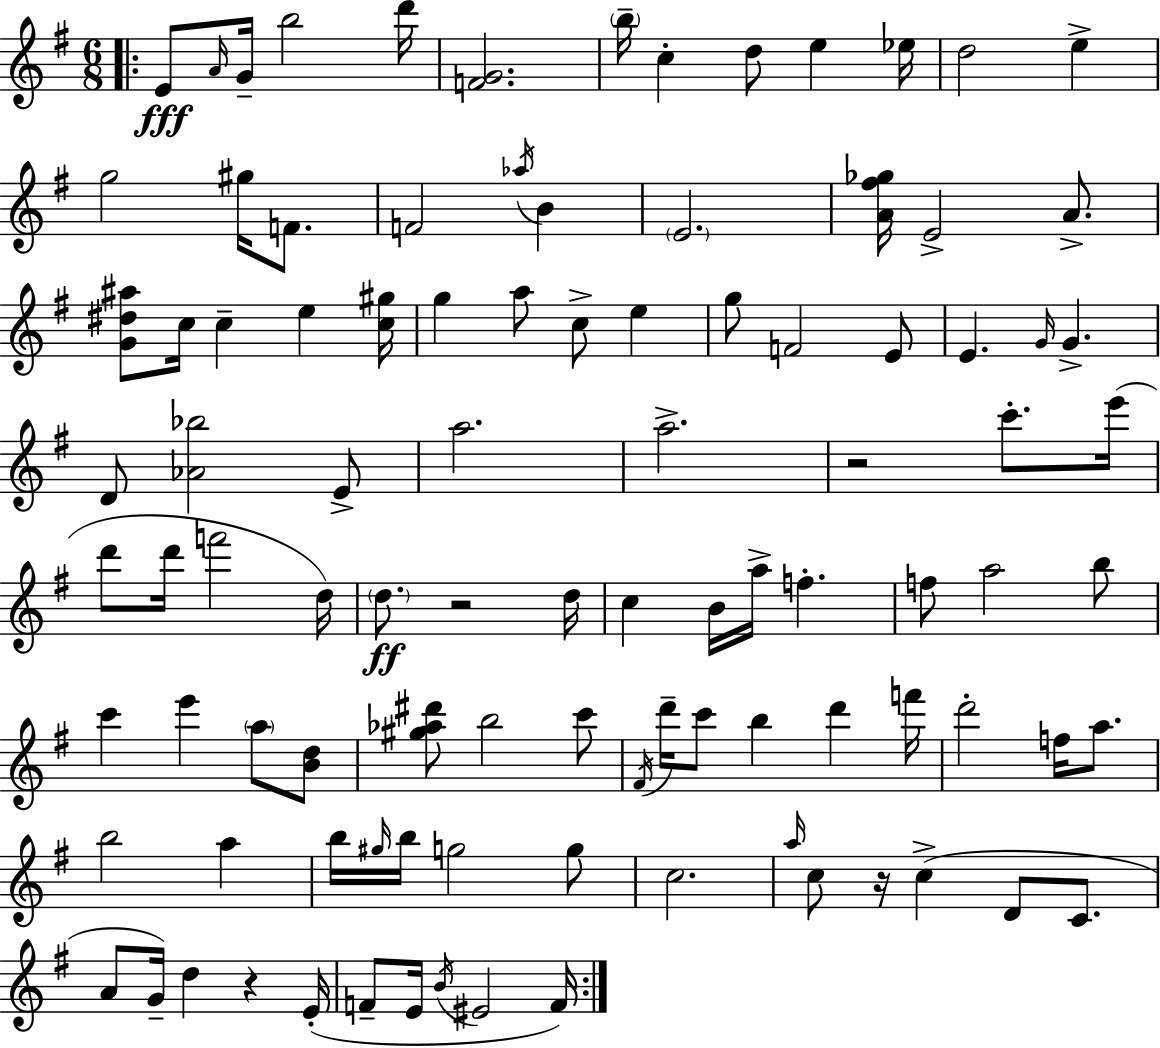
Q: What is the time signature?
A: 6/8